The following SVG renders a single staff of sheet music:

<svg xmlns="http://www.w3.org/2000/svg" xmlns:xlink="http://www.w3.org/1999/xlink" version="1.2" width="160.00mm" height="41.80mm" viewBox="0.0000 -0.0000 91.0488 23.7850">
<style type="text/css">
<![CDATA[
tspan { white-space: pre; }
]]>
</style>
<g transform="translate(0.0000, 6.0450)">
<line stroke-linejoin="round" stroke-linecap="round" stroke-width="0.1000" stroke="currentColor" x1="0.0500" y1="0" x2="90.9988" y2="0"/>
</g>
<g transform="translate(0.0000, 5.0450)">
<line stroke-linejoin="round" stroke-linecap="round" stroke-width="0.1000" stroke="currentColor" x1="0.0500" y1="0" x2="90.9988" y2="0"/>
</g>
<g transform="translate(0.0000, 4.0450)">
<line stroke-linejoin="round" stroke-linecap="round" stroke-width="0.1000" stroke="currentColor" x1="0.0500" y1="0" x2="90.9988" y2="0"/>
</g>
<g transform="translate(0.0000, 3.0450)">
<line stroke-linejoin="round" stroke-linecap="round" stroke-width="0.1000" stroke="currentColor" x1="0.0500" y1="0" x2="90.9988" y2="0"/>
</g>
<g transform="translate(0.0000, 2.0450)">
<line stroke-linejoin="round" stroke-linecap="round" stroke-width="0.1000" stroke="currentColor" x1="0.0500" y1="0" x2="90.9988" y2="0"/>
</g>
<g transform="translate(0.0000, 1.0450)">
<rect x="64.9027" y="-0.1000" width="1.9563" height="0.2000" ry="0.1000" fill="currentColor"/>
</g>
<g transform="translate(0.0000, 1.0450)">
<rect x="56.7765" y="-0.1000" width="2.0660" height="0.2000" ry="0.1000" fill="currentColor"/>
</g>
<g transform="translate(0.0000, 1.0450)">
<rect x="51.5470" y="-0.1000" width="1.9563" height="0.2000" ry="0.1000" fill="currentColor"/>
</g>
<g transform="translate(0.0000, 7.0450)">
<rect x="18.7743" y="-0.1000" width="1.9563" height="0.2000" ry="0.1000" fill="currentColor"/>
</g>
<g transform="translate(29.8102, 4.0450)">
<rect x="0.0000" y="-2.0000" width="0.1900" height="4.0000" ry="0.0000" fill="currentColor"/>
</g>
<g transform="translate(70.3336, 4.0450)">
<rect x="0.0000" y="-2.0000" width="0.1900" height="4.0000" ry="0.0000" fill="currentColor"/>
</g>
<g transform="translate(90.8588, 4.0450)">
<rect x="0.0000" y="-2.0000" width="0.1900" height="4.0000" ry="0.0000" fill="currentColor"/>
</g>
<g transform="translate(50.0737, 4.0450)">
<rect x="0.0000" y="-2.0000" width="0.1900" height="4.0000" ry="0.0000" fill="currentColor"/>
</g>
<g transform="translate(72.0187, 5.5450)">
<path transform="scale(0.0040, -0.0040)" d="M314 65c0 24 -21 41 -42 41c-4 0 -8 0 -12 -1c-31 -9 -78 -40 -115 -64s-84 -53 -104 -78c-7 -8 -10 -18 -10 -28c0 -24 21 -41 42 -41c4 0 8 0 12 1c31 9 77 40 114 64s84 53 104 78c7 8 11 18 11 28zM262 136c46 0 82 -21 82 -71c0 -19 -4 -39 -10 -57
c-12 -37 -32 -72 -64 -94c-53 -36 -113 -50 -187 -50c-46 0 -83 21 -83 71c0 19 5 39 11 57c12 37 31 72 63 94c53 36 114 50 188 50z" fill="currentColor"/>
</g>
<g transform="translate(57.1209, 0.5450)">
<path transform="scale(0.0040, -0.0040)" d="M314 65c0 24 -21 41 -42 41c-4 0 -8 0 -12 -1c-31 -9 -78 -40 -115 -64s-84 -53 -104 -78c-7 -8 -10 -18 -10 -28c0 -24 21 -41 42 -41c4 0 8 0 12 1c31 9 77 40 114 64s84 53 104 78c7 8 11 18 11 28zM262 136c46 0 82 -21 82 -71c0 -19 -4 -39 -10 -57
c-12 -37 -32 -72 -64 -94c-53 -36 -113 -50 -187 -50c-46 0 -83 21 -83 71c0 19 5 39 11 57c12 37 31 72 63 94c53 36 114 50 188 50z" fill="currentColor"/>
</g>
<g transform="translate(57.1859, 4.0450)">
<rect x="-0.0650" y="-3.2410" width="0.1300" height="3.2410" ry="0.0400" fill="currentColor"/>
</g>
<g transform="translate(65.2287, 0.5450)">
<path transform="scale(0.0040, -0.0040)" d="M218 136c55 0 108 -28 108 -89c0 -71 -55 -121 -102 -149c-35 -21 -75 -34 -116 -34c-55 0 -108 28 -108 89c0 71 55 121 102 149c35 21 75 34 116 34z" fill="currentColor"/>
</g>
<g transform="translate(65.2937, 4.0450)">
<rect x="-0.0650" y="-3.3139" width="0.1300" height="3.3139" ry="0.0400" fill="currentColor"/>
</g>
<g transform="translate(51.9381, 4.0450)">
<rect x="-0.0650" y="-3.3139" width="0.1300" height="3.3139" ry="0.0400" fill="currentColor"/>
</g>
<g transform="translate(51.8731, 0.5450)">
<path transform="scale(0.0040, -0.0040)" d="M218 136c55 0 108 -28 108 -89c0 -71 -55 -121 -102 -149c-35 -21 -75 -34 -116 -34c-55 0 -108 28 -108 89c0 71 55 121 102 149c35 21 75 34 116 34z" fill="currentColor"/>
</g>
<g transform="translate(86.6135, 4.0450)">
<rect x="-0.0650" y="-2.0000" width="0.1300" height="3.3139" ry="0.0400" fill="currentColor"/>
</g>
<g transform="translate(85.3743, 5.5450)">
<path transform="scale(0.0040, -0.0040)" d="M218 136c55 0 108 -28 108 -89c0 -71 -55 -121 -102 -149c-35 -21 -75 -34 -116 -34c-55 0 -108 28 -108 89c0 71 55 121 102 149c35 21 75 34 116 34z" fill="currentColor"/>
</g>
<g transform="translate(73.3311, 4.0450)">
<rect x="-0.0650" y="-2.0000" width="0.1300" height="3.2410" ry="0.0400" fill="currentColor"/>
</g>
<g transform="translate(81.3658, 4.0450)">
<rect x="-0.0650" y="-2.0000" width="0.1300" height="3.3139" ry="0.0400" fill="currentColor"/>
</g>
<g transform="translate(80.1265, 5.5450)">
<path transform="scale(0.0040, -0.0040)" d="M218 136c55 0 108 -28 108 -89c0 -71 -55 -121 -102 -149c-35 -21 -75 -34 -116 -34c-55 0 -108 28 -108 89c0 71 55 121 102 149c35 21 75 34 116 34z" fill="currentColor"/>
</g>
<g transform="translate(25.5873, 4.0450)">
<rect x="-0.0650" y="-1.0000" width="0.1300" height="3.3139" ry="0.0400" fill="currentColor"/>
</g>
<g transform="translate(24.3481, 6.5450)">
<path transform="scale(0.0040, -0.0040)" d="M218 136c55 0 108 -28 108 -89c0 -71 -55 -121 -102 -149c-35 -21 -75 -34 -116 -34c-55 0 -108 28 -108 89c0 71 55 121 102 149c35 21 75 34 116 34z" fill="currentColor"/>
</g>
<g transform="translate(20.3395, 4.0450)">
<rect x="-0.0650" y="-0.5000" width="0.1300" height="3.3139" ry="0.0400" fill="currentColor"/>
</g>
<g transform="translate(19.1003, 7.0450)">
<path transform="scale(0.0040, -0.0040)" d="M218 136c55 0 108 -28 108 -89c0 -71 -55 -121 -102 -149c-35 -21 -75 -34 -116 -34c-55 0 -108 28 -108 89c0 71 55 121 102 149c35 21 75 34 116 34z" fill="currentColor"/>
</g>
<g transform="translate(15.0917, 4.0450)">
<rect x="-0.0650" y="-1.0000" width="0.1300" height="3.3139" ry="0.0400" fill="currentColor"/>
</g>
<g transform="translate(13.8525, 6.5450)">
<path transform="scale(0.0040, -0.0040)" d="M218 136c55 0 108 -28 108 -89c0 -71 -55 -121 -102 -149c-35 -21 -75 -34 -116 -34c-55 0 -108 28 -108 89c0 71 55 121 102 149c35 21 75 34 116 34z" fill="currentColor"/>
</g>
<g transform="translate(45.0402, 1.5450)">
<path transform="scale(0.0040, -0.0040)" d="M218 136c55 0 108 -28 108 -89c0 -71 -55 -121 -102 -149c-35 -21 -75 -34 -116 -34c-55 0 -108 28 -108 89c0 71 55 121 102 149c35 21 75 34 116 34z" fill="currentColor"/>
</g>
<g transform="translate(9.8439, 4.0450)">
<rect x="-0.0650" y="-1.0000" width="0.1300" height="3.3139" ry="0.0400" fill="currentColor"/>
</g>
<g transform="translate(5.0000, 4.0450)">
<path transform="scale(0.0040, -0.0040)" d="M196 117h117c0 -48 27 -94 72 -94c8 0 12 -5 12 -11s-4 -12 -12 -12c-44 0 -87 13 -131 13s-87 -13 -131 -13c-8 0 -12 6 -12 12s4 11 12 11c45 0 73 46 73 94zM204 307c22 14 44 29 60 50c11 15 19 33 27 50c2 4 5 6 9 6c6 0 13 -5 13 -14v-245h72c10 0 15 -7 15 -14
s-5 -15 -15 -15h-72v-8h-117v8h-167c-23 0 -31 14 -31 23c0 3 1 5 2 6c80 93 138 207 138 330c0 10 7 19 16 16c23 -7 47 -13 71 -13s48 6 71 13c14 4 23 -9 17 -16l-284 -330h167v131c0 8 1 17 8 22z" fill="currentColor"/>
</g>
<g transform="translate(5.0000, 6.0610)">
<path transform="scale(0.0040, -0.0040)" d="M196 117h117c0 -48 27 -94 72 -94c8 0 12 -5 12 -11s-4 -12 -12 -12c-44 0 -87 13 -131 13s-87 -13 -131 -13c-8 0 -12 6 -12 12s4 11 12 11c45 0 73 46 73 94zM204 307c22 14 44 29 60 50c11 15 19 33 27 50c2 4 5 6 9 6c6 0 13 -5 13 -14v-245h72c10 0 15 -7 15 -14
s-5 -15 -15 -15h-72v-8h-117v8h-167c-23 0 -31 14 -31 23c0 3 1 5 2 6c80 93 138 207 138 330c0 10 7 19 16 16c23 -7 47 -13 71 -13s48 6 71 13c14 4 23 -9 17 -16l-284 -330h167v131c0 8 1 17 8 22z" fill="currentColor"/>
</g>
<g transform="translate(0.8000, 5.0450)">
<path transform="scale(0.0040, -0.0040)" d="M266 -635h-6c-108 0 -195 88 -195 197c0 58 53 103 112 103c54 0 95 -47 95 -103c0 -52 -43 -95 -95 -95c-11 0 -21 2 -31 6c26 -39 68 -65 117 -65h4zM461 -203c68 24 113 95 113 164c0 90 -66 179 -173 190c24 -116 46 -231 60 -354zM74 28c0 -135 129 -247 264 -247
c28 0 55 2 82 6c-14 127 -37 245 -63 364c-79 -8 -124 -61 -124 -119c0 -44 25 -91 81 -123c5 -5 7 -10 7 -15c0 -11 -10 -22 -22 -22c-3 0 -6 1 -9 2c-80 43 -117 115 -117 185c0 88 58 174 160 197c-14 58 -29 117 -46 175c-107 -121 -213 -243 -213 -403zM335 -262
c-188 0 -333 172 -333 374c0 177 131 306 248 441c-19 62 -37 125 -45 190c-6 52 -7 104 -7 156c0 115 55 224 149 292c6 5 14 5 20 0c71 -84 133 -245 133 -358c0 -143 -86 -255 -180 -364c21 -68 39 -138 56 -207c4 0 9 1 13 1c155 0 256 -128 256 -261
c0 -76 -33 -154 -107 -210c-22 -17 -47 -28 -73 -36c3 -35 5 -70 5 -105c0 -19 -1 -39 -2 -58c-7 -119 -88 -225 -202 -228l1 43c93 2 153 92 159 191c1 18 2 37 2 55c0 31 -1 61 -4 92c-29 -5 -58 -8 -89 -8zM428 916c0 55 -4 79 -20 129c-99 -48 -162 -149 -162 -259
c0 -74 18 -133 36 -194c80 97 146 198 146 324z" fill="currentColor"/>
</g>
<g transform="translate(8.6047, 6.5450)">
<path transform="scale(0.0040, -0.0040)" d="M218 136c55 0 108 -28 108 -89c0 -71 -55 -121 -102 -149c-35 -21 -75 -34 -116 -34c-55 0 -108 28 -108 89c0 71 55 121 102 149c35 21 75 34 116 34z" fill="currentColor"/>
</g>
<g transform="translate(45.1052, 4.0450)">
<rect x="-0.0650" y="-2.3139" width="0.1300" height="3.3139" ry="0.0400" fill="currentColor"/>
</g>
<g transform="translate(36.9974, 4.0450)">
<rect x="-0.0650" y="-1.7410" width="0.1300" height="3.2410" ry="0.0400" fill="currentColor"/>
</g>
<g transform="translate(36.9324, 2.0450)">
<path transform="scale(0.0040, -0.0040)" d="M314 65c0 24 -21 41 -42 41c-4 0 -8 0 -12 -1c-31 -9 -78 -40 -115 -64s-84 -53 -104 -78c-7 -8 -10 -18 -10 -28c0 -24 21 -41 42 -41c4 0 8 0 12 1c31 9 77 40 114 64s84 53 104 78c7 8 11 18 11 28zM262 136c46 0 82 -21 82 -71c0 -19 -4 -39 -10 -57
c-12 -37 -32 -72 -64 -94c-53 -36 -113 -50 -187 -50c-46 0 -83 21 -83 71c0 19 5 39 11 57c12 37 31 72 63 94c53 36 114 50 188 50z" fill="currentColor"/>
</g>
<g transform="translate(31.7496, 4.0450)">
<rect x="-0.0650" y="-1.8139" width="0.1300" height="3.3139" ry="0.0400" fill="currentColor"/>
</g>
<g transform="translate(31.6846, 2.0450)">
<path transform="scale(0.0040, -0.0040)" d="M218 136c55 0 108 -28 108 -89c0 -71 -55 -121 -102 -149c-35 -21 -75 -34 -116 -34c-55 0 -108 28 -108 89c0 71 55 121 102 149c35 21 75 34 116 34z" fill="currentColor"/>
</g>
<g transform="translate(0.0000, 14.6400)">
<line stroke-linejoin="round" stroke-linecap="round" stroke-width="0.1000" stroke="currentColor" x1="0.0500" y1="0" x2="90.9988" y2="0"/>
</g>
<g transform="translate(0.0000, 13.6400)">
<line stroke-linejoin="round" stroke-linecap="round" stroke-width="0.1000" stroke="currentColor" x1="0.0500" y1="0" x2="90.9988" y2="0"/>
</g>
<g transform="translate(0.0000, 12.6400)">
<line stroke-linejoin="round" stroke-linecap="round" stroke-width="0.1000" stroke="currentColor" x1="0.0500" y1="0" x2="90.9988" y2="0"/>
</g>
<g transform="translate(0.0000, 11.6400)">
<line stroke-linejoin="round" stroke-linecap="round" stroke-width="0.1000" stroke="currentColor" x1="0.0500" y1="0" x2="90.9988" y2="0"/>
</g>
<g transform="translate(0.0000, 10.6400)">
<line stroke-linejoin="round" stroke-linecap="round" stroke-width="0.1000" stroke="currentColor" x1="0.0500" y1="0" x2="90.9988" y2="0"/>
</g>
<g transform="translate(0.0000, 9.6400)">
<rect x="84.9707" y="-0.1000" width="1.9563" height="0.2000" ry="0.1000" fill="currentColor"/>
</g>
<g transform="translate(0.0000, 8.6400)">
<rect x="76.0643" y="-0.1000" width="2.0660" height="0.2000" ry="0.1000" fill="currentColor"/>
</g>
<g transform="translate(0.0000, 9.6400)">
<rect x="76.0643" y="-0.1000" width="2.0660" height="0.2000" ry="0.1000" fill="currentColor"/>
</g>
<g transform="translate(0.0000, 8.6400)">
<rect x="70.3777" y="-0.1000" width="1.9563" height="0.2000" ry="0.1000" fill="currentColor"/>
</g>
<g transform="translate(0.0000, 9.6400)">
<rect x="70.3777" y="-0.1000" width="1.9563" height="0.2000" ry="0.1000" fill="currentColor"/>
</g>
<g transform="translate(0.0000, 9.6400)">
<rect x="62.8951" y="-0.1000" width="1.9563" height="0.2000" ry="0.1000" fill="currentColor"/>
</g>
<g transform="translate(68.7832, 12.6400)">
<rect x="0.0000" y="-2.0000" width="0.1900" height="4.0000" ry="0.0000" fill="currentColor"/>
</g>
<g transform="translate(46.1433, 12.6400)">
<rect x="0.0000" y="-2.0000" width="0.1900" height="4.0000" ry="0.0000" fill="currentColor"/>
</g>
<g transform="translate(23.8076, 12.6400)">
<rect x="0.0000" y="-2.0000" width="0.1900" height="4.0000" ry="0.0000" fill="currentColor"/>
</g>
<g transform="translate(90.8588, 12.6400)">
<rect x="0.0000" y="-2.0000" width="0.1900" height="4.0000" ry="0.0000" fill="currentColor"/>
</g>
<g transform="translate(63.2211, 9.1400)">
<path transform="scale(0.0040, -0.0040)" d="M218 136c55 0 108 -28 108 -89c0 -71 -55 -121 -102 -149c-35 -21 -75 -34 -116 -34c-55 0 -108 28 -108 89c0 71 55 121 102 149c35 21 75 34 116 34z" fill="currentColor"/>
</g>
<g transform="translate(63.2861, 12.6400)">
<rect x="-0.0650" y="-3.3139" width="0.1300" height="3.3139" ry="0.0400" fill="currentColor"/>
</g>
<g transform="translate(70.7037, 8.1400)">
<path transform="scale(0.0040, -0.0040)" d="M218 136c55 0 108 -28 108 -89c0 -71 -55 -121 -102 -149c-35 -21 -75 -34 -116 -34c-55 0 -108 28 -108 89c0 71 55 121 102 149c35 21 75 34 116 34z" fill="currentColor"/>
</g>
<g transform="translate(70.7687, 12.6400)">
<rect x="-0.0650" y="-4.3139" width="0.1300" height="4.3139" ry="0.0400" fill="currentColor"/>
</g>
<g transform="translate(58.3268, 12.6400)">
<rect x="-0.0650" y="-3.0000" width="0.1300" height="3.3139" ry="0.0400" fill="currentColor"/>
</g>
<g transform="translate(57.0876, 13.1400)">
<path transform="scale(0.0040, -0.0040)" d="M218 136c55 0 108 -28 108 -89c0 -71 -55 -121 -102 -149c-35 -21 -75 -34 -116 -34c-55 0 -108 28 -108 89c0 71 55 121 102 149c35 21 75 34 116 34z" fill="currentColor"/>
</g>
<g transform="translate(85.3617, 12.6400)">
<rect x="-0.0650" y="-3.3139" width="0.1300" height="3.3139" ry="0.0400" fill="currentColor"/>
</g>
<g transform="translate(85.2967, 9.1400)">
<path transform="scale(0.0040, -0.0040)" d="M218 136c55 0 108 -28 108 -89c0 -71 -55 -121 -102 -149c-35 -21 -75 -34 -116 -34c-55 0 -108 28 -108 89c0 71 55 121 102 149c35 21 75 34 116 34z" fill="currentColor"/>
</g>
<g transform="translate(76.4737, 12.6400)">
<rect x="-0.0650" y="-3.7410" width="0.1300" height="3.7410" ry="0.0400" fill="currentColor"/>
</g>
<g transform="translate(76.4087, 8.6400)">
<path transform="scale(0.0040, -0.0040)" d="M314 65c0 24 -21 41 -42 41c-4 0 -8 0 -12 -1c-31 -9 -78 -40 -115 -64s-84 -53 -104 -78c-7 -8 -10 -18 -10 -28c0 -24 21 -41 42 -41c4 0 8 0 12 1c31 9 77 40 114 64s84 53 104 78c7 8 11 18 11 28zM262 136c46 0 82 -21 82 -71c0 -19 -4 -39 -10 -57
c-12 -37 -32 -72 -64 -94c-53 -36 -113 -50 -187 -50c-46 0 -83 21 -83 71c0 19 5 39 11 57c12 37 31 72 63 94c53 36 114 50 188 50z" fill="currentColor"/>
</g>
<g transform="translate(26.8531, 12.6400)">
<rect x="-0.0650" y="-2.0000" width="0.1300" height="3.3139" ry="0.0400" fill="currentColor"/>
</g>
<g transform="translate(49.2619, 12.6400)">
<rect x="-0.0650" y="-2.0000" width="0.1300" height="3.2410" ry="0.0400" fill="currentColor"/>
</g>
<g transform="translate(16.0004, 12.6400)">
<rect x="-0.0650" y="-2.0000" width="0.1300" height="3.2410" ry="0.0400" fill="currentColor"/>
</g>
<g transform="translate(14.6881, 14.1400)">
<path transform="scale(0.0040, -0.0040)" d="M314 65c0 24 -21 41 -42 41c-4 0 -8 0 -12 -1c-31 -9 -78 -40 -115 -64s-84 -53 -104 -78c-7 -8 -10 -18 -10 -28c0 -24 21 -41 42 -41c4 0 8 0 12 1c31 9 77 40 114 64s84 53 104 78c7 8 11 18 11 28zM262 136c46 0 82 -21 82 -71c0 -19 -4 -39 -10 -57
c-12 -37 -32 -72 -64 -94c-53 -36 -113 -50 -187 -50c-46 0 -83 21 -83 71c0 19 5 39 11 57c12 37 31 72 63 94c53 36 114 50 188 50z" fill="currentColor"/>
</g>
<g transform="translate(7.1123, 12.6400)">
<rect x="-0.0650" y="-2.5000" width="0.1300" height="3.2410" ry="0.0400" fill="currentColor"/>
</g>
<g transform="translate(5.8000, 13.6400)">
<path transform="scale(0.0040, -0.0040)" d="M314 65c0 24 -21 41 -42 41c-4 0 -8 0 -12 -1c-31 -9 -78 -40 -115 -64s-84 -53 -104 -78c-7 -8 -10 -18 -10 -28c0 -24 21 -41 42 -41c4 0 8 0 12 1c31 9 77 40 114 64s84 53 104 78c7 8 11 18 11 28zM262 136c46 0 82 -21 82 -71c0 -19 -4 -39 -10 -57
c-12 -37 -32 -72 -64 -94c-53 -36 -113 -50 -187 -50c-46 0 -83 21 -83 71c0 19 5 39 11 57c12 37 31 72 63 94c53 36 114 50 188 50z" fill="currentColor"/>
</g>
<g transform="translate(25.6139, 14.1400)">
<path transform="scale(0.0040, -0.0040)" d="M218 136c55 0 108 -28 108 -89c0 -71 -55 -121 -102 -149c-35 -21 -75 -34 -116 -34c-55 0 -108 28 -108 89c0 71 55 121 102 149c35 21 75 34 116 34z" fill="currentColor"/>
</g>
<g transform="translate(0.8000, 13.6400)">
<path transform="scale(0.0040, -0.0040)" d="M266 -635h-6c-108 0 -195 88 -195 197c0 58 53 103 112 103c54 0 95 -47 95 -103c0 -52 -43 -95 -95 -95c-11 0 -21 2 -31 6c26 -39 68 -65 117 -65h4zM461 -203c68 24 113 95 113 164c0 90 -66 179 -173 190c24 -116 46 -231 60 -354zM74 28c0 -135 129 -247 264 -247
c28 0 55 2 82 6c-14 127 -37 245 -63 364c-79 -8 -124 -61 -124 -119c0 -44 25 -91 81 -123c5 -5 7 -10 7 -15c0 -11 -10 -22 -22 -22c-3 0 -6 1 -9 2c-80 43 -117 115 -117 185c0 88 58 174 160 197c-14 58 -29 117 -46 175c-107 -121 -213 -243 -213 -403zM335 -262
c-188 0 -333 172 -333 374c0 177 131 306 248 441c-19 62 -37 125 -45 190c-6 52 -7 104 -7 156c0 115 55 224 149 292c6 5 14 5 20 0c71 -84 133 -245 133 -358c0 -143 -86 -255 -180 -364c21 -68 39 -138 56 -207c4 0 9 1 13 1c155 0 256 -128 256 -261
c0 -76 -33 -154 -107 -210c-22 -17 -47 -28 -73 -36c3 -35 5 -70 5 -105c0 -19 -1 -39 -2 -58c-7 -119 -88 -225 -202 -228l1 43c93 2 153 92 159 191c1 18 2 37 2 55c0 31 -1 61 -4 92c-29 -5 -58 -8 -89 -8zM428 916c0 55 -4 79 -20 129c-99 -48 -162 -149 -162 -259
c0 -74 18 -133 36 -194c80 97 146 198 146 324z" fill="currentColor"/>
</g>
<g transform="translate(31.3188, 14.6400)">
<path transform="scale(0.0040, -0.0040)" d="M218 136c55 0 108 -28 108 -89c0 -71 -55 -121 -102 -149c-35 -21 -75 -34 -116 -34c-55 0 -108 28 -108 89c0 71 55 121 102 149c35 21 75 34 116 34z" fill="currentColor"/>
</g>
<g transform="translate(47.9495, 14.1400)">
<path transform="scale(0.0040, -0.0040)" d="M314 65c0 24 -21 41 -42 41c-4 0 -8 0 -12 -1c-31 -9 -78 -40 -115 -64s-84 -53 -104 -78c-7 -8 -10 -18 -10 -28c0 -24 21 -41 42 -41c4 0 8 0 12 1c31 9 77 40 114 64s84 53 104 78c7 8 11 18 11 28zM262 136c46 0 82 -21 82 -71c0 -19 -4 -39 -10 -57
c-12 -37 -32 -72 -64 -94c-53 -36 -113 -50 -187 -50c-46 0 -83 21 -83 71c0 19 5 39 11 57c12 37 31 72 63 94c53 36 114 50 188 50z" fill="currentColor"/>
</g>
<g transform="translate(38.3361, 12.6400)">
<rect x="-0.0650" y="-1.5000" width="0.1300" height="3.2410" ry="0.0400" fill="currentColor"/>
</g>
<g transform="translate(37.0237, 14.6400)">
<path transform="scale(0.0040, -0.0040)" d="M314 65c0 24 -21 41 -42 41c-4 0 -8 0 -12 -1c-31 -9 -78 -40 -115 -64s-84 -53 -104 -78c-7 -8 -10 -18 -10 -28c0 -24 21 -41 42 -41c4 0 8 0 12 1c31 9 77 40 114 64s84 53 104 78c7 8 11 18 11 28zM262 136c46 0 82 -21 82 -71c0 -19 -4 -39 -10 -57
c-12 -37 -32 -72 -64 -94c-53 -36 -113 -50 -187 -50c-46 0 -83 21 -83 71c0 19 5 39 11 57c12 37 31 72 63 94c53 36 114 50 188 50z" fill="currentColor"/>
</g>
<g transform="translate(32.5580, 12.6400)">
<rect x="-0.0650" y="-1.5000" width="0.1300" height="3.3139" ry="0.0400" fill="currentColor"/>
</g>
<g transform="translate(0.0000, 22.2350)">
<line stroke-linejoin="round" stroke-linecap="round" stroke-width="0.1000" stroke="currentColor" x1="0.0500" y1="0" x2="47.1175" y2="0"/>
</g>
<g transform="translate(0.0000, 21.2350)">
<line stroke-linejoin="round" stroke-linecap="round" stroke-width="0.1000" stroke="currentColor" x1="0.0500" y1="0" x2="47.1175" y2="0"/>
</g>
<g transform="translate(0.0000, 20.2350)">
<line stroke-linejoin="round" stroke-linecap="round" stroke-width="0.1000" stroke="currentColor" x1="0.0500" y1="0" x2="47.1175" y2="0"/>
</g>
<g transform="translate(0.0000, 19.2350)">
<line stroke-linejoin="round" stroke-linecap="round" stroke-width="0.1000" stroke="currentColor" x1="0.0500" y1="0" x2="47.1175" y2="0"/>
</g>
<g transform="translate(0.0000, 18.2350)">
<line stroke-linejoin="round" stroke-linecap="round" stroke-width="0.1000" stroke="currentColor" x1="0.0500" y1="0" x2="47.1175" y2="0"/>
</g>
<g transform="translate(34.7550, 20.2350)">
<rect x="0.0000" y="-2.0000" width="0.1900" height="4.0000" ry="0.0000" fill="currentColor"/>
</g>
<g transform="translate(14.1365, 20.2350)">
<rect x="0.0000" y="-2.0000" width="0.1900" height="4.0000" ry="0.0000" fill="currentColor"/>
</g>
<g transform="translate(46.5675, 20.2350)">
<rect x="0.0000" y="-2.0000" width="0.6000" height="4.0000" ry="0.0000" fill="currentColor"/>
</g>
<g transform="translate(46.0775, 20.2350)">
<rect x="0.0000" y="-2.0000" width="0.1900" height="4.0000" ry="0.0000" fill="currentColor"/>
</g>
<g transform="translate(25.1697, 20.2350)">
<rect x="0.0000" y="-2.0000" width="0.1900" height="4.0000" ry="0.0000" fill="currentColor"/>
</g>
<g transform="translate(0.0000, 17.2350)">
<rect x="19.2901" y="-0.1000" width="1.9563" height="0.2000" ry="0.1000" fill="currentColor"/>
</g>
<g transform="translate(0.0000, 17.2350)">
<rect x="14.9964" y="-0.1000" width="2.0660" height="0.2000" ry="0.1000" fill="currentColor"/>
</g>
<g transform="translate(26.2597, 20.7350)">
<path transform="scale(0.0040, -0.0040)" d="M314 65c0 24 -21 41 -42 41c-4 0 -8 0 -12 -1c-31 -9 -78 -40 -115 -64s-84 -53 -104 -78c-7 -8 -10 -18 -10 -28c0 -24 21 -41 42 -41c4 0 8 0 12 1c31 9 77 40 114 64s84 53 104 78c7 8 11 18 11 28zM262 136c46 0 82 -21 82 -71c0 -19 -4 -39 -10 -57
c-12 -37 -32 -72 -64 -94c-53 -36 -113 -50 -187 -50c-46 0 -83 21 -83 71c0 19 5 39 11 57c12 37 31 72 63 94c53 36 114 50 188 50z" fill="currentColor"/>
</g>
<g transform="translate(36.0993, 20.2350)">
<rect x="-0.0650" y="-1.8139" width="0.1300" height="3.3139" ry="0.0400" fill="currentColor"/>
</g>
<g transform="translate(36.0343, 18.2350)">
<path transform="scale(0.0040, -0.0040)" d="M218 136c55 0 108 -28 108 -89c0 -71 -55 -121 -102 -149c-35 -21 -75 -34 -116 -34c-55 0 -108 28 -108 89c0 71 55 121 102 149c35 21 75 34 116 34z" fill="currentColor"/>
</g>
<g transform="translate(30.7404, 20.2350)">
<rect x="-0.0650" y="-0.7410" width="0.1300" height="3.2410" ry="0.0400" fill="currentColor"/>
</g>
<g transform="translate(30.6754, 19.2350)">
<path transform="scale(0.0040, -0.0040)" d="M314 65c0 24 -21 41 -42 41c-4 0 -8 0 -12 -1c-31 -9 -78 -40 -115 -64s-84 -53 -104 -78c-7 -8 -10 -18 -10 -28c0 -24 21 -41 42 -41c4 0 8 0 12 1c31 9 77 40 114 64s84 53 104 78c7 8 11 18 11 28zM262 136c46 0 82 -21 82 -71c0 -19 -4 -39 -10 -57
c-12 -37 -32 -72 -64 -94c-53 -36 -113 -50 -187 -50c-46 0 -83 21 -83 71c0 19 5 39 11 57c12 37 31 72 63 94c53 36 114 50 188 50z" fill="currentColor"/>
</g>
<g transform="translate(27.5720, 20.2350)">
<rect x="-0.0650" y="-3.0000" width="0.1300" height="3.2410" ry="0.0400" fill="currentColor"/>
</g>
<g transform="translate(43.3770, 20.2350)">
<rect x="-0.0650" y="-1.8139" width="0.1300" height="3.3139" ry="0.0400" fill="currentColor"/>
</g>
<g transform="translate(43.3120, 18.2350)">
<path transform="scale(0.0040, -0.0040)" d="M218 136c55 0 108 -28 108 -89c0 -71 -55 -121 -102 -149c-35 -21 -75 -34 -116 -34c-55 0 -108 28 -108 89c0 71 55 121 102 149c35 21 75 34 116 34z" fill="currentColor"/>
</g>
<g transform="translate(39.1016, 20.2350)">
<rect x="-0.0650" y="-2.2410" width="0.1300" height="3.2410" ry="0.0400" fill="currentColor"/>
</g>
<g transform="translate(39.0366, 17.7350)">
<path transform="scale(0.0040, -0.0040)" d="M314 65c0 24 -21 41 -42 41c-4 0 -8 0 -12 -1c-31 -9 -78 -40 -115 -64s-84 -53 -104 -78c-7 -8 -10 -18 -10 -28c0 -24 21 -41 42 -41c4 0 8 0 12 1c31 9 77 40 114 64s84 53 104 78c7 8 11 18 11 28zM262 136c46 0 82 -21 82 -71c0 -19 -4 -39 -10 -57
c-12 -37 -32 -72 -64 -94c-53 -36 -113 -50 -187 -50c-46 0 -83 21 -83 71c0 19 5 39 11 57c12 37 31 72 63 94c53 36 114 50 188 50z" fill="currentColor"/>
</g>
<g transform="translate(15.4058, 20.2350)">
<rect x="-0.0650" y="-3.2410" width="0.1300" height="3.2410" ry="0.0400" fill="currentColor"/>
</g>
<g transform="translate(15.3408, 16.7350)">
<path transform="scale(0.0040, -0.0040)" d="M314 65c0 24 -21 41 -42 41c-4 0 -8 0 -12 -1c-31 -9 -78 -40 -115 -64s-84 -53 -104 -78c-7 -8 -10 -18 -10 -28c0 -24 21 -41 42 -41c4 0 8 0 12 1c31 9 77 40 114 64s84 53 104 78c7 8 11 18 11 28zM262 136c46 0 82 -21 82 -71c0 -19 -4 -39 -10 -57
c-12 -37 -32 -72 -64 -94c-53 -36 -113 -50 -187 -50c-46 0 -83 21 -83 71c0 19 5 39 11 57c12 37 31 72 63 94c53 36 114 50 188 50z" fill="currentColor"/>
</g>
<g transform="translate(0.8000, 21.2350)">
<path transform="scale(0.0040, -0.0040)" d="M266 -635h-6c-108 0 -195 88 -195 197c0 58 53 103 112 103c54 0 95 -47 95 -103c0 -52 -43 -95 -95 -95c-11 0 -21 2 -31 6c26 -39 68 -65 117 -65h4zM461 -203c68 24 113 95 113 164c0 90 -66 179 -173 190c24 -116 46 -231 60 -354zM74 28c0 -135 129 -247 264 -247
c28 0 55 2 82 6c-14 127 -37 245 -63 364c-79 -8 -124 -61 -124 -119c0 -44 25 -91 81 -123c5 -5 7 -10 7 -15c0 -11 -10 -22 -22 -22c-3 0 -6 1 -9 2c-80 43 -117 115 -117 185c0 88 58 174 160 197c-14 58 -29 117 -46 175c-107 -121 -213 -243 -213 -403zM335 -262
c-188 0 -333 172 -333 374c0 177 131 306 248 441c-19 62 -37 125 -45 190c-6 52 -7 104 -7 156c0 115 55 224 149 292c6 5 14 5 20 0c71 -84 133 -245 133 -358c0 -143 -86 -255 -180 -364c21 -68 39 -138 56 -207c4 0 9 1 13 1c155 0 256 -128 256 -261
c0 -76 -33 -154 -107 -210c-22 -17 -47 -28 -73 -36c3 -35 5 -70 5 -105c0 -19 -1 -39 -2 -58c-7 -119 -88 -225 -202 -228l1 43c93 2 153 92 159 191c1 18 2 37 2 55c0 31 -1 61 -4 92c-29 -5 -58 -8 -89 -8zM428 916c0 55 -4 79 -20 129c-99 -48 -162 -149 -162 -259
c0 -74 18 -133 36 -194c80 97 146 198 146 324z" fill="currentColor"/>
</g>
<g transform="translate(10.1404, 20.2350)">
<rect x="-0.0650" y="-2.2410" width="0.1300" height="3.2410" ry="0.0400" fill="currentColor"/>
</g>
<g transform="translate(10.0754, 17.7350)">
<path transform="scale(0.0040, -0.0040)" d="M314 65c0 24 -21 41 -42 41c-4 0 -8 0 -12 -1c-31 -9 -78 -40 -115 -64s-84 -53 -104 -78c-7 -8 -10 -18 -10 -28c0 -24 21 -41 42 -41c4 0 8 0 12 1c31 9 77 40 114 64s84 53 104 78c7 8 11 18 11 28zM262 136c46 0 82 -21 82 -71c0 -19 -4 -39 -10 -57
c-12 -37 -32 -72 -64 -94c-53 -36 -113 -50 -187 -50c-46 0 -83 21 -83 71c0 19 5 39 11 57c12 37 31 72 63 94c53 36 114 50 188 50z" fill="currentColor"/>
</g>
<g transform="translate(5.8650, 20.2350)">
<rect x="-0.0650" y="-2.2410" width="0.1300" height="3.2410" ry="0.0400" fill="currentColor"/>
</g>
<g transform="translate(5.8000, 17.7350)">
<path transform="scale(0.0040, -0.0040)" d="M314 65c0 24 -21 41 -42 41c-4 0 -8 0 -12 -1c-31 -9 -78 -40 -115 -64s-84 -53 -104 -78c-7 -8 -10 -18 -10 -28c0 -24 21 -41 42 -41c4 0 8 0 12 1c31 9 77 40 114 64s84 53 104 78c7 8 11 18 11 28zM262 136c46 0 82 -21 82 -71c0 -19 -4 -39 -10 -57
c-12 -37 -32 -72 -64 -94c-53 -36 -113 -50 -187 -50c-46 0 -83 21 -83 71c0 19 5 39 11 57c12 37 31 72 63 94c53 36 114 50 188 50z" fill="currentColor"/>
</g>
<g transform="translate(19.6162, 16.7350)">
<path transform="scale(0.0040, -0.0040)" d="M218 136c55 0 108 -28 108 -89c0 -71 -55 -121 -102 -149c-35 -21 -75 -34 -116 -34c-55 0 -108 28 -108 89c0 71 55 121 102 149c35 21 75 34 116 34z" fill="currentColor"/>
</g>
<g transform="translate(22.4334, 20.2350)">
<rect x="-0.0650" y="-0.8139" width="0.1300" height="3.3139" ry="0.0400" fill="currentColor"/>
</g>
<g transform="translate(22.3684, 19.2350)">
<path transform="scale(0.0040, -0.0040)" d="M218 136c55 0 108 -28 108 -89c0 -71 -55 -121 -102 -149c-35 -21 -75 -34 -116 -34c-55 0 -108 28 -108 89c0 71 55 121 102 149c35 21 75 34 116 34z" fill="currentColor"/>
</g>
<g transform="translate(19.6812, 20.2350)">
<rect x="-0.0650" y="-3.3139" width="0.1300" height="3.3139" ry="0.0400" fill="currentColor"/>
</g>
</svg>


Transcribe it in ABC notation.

X:1
T:
M:4/4
L:1/8
K:C
D2 D2 C2 D2 | f2 f4 g2 | b2 b4 b2 | F4 F2 F2 |
G4 F4 | F2 E2 E4 | F4 A2 b2 | d'2 c'4 b2 |
g4 g4 | b4 b2 d2 | A4 d4 | f2 g4 f2 |]